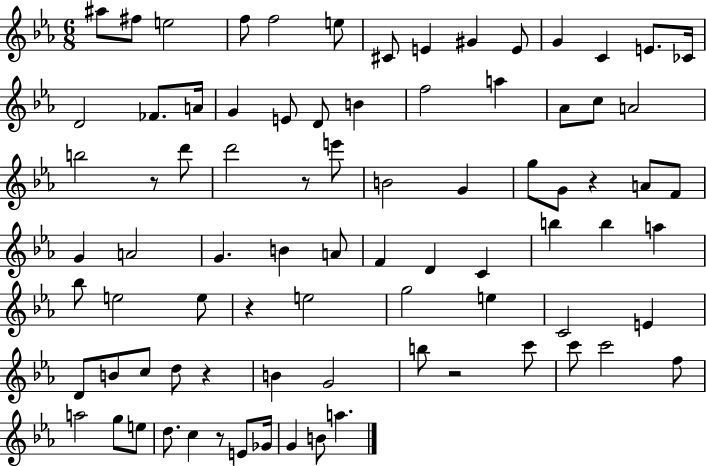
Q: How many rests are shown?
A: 7